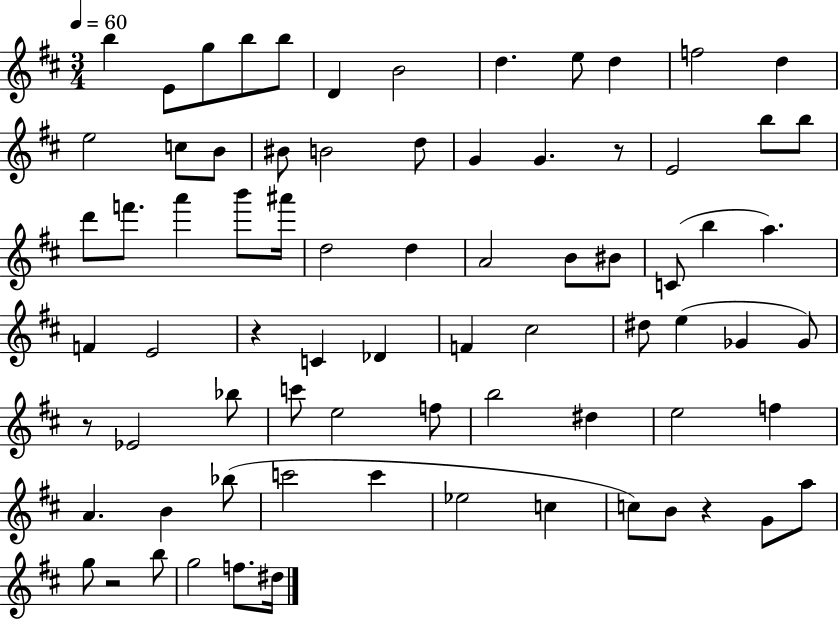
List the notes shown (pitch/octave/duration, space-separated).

B5/q E4/e G5/e B5/e B5/e D4/q B4/h D5/q. E5/e D5/q F5/h D5/q E5/h C5/e B4/e B#4/e B4/h D5/e G4/q G4/q. R/e E4/h B5/e B5/e D6/e F6/e. A6/q B6/e A#6/s D5/h D5/q A4/h B4/e B#4/e C4/e B5/q A5/q. F4/q E4/h R/q C4/q Db4/q F4/q C#5/h D#5/e E5/q Gb4/q Gb4/e R/e Eb4/h Bb5/e C6/e E5/h F5/e B5/h D#5/q E5/h F5/q A4/q. B4/q Bb5/e C6/h C6/q Eb5/h C5/q C5/e B4/e R/q G4/e A5/e G5/e R/h B5/e G5/h F5/e. D#5/s